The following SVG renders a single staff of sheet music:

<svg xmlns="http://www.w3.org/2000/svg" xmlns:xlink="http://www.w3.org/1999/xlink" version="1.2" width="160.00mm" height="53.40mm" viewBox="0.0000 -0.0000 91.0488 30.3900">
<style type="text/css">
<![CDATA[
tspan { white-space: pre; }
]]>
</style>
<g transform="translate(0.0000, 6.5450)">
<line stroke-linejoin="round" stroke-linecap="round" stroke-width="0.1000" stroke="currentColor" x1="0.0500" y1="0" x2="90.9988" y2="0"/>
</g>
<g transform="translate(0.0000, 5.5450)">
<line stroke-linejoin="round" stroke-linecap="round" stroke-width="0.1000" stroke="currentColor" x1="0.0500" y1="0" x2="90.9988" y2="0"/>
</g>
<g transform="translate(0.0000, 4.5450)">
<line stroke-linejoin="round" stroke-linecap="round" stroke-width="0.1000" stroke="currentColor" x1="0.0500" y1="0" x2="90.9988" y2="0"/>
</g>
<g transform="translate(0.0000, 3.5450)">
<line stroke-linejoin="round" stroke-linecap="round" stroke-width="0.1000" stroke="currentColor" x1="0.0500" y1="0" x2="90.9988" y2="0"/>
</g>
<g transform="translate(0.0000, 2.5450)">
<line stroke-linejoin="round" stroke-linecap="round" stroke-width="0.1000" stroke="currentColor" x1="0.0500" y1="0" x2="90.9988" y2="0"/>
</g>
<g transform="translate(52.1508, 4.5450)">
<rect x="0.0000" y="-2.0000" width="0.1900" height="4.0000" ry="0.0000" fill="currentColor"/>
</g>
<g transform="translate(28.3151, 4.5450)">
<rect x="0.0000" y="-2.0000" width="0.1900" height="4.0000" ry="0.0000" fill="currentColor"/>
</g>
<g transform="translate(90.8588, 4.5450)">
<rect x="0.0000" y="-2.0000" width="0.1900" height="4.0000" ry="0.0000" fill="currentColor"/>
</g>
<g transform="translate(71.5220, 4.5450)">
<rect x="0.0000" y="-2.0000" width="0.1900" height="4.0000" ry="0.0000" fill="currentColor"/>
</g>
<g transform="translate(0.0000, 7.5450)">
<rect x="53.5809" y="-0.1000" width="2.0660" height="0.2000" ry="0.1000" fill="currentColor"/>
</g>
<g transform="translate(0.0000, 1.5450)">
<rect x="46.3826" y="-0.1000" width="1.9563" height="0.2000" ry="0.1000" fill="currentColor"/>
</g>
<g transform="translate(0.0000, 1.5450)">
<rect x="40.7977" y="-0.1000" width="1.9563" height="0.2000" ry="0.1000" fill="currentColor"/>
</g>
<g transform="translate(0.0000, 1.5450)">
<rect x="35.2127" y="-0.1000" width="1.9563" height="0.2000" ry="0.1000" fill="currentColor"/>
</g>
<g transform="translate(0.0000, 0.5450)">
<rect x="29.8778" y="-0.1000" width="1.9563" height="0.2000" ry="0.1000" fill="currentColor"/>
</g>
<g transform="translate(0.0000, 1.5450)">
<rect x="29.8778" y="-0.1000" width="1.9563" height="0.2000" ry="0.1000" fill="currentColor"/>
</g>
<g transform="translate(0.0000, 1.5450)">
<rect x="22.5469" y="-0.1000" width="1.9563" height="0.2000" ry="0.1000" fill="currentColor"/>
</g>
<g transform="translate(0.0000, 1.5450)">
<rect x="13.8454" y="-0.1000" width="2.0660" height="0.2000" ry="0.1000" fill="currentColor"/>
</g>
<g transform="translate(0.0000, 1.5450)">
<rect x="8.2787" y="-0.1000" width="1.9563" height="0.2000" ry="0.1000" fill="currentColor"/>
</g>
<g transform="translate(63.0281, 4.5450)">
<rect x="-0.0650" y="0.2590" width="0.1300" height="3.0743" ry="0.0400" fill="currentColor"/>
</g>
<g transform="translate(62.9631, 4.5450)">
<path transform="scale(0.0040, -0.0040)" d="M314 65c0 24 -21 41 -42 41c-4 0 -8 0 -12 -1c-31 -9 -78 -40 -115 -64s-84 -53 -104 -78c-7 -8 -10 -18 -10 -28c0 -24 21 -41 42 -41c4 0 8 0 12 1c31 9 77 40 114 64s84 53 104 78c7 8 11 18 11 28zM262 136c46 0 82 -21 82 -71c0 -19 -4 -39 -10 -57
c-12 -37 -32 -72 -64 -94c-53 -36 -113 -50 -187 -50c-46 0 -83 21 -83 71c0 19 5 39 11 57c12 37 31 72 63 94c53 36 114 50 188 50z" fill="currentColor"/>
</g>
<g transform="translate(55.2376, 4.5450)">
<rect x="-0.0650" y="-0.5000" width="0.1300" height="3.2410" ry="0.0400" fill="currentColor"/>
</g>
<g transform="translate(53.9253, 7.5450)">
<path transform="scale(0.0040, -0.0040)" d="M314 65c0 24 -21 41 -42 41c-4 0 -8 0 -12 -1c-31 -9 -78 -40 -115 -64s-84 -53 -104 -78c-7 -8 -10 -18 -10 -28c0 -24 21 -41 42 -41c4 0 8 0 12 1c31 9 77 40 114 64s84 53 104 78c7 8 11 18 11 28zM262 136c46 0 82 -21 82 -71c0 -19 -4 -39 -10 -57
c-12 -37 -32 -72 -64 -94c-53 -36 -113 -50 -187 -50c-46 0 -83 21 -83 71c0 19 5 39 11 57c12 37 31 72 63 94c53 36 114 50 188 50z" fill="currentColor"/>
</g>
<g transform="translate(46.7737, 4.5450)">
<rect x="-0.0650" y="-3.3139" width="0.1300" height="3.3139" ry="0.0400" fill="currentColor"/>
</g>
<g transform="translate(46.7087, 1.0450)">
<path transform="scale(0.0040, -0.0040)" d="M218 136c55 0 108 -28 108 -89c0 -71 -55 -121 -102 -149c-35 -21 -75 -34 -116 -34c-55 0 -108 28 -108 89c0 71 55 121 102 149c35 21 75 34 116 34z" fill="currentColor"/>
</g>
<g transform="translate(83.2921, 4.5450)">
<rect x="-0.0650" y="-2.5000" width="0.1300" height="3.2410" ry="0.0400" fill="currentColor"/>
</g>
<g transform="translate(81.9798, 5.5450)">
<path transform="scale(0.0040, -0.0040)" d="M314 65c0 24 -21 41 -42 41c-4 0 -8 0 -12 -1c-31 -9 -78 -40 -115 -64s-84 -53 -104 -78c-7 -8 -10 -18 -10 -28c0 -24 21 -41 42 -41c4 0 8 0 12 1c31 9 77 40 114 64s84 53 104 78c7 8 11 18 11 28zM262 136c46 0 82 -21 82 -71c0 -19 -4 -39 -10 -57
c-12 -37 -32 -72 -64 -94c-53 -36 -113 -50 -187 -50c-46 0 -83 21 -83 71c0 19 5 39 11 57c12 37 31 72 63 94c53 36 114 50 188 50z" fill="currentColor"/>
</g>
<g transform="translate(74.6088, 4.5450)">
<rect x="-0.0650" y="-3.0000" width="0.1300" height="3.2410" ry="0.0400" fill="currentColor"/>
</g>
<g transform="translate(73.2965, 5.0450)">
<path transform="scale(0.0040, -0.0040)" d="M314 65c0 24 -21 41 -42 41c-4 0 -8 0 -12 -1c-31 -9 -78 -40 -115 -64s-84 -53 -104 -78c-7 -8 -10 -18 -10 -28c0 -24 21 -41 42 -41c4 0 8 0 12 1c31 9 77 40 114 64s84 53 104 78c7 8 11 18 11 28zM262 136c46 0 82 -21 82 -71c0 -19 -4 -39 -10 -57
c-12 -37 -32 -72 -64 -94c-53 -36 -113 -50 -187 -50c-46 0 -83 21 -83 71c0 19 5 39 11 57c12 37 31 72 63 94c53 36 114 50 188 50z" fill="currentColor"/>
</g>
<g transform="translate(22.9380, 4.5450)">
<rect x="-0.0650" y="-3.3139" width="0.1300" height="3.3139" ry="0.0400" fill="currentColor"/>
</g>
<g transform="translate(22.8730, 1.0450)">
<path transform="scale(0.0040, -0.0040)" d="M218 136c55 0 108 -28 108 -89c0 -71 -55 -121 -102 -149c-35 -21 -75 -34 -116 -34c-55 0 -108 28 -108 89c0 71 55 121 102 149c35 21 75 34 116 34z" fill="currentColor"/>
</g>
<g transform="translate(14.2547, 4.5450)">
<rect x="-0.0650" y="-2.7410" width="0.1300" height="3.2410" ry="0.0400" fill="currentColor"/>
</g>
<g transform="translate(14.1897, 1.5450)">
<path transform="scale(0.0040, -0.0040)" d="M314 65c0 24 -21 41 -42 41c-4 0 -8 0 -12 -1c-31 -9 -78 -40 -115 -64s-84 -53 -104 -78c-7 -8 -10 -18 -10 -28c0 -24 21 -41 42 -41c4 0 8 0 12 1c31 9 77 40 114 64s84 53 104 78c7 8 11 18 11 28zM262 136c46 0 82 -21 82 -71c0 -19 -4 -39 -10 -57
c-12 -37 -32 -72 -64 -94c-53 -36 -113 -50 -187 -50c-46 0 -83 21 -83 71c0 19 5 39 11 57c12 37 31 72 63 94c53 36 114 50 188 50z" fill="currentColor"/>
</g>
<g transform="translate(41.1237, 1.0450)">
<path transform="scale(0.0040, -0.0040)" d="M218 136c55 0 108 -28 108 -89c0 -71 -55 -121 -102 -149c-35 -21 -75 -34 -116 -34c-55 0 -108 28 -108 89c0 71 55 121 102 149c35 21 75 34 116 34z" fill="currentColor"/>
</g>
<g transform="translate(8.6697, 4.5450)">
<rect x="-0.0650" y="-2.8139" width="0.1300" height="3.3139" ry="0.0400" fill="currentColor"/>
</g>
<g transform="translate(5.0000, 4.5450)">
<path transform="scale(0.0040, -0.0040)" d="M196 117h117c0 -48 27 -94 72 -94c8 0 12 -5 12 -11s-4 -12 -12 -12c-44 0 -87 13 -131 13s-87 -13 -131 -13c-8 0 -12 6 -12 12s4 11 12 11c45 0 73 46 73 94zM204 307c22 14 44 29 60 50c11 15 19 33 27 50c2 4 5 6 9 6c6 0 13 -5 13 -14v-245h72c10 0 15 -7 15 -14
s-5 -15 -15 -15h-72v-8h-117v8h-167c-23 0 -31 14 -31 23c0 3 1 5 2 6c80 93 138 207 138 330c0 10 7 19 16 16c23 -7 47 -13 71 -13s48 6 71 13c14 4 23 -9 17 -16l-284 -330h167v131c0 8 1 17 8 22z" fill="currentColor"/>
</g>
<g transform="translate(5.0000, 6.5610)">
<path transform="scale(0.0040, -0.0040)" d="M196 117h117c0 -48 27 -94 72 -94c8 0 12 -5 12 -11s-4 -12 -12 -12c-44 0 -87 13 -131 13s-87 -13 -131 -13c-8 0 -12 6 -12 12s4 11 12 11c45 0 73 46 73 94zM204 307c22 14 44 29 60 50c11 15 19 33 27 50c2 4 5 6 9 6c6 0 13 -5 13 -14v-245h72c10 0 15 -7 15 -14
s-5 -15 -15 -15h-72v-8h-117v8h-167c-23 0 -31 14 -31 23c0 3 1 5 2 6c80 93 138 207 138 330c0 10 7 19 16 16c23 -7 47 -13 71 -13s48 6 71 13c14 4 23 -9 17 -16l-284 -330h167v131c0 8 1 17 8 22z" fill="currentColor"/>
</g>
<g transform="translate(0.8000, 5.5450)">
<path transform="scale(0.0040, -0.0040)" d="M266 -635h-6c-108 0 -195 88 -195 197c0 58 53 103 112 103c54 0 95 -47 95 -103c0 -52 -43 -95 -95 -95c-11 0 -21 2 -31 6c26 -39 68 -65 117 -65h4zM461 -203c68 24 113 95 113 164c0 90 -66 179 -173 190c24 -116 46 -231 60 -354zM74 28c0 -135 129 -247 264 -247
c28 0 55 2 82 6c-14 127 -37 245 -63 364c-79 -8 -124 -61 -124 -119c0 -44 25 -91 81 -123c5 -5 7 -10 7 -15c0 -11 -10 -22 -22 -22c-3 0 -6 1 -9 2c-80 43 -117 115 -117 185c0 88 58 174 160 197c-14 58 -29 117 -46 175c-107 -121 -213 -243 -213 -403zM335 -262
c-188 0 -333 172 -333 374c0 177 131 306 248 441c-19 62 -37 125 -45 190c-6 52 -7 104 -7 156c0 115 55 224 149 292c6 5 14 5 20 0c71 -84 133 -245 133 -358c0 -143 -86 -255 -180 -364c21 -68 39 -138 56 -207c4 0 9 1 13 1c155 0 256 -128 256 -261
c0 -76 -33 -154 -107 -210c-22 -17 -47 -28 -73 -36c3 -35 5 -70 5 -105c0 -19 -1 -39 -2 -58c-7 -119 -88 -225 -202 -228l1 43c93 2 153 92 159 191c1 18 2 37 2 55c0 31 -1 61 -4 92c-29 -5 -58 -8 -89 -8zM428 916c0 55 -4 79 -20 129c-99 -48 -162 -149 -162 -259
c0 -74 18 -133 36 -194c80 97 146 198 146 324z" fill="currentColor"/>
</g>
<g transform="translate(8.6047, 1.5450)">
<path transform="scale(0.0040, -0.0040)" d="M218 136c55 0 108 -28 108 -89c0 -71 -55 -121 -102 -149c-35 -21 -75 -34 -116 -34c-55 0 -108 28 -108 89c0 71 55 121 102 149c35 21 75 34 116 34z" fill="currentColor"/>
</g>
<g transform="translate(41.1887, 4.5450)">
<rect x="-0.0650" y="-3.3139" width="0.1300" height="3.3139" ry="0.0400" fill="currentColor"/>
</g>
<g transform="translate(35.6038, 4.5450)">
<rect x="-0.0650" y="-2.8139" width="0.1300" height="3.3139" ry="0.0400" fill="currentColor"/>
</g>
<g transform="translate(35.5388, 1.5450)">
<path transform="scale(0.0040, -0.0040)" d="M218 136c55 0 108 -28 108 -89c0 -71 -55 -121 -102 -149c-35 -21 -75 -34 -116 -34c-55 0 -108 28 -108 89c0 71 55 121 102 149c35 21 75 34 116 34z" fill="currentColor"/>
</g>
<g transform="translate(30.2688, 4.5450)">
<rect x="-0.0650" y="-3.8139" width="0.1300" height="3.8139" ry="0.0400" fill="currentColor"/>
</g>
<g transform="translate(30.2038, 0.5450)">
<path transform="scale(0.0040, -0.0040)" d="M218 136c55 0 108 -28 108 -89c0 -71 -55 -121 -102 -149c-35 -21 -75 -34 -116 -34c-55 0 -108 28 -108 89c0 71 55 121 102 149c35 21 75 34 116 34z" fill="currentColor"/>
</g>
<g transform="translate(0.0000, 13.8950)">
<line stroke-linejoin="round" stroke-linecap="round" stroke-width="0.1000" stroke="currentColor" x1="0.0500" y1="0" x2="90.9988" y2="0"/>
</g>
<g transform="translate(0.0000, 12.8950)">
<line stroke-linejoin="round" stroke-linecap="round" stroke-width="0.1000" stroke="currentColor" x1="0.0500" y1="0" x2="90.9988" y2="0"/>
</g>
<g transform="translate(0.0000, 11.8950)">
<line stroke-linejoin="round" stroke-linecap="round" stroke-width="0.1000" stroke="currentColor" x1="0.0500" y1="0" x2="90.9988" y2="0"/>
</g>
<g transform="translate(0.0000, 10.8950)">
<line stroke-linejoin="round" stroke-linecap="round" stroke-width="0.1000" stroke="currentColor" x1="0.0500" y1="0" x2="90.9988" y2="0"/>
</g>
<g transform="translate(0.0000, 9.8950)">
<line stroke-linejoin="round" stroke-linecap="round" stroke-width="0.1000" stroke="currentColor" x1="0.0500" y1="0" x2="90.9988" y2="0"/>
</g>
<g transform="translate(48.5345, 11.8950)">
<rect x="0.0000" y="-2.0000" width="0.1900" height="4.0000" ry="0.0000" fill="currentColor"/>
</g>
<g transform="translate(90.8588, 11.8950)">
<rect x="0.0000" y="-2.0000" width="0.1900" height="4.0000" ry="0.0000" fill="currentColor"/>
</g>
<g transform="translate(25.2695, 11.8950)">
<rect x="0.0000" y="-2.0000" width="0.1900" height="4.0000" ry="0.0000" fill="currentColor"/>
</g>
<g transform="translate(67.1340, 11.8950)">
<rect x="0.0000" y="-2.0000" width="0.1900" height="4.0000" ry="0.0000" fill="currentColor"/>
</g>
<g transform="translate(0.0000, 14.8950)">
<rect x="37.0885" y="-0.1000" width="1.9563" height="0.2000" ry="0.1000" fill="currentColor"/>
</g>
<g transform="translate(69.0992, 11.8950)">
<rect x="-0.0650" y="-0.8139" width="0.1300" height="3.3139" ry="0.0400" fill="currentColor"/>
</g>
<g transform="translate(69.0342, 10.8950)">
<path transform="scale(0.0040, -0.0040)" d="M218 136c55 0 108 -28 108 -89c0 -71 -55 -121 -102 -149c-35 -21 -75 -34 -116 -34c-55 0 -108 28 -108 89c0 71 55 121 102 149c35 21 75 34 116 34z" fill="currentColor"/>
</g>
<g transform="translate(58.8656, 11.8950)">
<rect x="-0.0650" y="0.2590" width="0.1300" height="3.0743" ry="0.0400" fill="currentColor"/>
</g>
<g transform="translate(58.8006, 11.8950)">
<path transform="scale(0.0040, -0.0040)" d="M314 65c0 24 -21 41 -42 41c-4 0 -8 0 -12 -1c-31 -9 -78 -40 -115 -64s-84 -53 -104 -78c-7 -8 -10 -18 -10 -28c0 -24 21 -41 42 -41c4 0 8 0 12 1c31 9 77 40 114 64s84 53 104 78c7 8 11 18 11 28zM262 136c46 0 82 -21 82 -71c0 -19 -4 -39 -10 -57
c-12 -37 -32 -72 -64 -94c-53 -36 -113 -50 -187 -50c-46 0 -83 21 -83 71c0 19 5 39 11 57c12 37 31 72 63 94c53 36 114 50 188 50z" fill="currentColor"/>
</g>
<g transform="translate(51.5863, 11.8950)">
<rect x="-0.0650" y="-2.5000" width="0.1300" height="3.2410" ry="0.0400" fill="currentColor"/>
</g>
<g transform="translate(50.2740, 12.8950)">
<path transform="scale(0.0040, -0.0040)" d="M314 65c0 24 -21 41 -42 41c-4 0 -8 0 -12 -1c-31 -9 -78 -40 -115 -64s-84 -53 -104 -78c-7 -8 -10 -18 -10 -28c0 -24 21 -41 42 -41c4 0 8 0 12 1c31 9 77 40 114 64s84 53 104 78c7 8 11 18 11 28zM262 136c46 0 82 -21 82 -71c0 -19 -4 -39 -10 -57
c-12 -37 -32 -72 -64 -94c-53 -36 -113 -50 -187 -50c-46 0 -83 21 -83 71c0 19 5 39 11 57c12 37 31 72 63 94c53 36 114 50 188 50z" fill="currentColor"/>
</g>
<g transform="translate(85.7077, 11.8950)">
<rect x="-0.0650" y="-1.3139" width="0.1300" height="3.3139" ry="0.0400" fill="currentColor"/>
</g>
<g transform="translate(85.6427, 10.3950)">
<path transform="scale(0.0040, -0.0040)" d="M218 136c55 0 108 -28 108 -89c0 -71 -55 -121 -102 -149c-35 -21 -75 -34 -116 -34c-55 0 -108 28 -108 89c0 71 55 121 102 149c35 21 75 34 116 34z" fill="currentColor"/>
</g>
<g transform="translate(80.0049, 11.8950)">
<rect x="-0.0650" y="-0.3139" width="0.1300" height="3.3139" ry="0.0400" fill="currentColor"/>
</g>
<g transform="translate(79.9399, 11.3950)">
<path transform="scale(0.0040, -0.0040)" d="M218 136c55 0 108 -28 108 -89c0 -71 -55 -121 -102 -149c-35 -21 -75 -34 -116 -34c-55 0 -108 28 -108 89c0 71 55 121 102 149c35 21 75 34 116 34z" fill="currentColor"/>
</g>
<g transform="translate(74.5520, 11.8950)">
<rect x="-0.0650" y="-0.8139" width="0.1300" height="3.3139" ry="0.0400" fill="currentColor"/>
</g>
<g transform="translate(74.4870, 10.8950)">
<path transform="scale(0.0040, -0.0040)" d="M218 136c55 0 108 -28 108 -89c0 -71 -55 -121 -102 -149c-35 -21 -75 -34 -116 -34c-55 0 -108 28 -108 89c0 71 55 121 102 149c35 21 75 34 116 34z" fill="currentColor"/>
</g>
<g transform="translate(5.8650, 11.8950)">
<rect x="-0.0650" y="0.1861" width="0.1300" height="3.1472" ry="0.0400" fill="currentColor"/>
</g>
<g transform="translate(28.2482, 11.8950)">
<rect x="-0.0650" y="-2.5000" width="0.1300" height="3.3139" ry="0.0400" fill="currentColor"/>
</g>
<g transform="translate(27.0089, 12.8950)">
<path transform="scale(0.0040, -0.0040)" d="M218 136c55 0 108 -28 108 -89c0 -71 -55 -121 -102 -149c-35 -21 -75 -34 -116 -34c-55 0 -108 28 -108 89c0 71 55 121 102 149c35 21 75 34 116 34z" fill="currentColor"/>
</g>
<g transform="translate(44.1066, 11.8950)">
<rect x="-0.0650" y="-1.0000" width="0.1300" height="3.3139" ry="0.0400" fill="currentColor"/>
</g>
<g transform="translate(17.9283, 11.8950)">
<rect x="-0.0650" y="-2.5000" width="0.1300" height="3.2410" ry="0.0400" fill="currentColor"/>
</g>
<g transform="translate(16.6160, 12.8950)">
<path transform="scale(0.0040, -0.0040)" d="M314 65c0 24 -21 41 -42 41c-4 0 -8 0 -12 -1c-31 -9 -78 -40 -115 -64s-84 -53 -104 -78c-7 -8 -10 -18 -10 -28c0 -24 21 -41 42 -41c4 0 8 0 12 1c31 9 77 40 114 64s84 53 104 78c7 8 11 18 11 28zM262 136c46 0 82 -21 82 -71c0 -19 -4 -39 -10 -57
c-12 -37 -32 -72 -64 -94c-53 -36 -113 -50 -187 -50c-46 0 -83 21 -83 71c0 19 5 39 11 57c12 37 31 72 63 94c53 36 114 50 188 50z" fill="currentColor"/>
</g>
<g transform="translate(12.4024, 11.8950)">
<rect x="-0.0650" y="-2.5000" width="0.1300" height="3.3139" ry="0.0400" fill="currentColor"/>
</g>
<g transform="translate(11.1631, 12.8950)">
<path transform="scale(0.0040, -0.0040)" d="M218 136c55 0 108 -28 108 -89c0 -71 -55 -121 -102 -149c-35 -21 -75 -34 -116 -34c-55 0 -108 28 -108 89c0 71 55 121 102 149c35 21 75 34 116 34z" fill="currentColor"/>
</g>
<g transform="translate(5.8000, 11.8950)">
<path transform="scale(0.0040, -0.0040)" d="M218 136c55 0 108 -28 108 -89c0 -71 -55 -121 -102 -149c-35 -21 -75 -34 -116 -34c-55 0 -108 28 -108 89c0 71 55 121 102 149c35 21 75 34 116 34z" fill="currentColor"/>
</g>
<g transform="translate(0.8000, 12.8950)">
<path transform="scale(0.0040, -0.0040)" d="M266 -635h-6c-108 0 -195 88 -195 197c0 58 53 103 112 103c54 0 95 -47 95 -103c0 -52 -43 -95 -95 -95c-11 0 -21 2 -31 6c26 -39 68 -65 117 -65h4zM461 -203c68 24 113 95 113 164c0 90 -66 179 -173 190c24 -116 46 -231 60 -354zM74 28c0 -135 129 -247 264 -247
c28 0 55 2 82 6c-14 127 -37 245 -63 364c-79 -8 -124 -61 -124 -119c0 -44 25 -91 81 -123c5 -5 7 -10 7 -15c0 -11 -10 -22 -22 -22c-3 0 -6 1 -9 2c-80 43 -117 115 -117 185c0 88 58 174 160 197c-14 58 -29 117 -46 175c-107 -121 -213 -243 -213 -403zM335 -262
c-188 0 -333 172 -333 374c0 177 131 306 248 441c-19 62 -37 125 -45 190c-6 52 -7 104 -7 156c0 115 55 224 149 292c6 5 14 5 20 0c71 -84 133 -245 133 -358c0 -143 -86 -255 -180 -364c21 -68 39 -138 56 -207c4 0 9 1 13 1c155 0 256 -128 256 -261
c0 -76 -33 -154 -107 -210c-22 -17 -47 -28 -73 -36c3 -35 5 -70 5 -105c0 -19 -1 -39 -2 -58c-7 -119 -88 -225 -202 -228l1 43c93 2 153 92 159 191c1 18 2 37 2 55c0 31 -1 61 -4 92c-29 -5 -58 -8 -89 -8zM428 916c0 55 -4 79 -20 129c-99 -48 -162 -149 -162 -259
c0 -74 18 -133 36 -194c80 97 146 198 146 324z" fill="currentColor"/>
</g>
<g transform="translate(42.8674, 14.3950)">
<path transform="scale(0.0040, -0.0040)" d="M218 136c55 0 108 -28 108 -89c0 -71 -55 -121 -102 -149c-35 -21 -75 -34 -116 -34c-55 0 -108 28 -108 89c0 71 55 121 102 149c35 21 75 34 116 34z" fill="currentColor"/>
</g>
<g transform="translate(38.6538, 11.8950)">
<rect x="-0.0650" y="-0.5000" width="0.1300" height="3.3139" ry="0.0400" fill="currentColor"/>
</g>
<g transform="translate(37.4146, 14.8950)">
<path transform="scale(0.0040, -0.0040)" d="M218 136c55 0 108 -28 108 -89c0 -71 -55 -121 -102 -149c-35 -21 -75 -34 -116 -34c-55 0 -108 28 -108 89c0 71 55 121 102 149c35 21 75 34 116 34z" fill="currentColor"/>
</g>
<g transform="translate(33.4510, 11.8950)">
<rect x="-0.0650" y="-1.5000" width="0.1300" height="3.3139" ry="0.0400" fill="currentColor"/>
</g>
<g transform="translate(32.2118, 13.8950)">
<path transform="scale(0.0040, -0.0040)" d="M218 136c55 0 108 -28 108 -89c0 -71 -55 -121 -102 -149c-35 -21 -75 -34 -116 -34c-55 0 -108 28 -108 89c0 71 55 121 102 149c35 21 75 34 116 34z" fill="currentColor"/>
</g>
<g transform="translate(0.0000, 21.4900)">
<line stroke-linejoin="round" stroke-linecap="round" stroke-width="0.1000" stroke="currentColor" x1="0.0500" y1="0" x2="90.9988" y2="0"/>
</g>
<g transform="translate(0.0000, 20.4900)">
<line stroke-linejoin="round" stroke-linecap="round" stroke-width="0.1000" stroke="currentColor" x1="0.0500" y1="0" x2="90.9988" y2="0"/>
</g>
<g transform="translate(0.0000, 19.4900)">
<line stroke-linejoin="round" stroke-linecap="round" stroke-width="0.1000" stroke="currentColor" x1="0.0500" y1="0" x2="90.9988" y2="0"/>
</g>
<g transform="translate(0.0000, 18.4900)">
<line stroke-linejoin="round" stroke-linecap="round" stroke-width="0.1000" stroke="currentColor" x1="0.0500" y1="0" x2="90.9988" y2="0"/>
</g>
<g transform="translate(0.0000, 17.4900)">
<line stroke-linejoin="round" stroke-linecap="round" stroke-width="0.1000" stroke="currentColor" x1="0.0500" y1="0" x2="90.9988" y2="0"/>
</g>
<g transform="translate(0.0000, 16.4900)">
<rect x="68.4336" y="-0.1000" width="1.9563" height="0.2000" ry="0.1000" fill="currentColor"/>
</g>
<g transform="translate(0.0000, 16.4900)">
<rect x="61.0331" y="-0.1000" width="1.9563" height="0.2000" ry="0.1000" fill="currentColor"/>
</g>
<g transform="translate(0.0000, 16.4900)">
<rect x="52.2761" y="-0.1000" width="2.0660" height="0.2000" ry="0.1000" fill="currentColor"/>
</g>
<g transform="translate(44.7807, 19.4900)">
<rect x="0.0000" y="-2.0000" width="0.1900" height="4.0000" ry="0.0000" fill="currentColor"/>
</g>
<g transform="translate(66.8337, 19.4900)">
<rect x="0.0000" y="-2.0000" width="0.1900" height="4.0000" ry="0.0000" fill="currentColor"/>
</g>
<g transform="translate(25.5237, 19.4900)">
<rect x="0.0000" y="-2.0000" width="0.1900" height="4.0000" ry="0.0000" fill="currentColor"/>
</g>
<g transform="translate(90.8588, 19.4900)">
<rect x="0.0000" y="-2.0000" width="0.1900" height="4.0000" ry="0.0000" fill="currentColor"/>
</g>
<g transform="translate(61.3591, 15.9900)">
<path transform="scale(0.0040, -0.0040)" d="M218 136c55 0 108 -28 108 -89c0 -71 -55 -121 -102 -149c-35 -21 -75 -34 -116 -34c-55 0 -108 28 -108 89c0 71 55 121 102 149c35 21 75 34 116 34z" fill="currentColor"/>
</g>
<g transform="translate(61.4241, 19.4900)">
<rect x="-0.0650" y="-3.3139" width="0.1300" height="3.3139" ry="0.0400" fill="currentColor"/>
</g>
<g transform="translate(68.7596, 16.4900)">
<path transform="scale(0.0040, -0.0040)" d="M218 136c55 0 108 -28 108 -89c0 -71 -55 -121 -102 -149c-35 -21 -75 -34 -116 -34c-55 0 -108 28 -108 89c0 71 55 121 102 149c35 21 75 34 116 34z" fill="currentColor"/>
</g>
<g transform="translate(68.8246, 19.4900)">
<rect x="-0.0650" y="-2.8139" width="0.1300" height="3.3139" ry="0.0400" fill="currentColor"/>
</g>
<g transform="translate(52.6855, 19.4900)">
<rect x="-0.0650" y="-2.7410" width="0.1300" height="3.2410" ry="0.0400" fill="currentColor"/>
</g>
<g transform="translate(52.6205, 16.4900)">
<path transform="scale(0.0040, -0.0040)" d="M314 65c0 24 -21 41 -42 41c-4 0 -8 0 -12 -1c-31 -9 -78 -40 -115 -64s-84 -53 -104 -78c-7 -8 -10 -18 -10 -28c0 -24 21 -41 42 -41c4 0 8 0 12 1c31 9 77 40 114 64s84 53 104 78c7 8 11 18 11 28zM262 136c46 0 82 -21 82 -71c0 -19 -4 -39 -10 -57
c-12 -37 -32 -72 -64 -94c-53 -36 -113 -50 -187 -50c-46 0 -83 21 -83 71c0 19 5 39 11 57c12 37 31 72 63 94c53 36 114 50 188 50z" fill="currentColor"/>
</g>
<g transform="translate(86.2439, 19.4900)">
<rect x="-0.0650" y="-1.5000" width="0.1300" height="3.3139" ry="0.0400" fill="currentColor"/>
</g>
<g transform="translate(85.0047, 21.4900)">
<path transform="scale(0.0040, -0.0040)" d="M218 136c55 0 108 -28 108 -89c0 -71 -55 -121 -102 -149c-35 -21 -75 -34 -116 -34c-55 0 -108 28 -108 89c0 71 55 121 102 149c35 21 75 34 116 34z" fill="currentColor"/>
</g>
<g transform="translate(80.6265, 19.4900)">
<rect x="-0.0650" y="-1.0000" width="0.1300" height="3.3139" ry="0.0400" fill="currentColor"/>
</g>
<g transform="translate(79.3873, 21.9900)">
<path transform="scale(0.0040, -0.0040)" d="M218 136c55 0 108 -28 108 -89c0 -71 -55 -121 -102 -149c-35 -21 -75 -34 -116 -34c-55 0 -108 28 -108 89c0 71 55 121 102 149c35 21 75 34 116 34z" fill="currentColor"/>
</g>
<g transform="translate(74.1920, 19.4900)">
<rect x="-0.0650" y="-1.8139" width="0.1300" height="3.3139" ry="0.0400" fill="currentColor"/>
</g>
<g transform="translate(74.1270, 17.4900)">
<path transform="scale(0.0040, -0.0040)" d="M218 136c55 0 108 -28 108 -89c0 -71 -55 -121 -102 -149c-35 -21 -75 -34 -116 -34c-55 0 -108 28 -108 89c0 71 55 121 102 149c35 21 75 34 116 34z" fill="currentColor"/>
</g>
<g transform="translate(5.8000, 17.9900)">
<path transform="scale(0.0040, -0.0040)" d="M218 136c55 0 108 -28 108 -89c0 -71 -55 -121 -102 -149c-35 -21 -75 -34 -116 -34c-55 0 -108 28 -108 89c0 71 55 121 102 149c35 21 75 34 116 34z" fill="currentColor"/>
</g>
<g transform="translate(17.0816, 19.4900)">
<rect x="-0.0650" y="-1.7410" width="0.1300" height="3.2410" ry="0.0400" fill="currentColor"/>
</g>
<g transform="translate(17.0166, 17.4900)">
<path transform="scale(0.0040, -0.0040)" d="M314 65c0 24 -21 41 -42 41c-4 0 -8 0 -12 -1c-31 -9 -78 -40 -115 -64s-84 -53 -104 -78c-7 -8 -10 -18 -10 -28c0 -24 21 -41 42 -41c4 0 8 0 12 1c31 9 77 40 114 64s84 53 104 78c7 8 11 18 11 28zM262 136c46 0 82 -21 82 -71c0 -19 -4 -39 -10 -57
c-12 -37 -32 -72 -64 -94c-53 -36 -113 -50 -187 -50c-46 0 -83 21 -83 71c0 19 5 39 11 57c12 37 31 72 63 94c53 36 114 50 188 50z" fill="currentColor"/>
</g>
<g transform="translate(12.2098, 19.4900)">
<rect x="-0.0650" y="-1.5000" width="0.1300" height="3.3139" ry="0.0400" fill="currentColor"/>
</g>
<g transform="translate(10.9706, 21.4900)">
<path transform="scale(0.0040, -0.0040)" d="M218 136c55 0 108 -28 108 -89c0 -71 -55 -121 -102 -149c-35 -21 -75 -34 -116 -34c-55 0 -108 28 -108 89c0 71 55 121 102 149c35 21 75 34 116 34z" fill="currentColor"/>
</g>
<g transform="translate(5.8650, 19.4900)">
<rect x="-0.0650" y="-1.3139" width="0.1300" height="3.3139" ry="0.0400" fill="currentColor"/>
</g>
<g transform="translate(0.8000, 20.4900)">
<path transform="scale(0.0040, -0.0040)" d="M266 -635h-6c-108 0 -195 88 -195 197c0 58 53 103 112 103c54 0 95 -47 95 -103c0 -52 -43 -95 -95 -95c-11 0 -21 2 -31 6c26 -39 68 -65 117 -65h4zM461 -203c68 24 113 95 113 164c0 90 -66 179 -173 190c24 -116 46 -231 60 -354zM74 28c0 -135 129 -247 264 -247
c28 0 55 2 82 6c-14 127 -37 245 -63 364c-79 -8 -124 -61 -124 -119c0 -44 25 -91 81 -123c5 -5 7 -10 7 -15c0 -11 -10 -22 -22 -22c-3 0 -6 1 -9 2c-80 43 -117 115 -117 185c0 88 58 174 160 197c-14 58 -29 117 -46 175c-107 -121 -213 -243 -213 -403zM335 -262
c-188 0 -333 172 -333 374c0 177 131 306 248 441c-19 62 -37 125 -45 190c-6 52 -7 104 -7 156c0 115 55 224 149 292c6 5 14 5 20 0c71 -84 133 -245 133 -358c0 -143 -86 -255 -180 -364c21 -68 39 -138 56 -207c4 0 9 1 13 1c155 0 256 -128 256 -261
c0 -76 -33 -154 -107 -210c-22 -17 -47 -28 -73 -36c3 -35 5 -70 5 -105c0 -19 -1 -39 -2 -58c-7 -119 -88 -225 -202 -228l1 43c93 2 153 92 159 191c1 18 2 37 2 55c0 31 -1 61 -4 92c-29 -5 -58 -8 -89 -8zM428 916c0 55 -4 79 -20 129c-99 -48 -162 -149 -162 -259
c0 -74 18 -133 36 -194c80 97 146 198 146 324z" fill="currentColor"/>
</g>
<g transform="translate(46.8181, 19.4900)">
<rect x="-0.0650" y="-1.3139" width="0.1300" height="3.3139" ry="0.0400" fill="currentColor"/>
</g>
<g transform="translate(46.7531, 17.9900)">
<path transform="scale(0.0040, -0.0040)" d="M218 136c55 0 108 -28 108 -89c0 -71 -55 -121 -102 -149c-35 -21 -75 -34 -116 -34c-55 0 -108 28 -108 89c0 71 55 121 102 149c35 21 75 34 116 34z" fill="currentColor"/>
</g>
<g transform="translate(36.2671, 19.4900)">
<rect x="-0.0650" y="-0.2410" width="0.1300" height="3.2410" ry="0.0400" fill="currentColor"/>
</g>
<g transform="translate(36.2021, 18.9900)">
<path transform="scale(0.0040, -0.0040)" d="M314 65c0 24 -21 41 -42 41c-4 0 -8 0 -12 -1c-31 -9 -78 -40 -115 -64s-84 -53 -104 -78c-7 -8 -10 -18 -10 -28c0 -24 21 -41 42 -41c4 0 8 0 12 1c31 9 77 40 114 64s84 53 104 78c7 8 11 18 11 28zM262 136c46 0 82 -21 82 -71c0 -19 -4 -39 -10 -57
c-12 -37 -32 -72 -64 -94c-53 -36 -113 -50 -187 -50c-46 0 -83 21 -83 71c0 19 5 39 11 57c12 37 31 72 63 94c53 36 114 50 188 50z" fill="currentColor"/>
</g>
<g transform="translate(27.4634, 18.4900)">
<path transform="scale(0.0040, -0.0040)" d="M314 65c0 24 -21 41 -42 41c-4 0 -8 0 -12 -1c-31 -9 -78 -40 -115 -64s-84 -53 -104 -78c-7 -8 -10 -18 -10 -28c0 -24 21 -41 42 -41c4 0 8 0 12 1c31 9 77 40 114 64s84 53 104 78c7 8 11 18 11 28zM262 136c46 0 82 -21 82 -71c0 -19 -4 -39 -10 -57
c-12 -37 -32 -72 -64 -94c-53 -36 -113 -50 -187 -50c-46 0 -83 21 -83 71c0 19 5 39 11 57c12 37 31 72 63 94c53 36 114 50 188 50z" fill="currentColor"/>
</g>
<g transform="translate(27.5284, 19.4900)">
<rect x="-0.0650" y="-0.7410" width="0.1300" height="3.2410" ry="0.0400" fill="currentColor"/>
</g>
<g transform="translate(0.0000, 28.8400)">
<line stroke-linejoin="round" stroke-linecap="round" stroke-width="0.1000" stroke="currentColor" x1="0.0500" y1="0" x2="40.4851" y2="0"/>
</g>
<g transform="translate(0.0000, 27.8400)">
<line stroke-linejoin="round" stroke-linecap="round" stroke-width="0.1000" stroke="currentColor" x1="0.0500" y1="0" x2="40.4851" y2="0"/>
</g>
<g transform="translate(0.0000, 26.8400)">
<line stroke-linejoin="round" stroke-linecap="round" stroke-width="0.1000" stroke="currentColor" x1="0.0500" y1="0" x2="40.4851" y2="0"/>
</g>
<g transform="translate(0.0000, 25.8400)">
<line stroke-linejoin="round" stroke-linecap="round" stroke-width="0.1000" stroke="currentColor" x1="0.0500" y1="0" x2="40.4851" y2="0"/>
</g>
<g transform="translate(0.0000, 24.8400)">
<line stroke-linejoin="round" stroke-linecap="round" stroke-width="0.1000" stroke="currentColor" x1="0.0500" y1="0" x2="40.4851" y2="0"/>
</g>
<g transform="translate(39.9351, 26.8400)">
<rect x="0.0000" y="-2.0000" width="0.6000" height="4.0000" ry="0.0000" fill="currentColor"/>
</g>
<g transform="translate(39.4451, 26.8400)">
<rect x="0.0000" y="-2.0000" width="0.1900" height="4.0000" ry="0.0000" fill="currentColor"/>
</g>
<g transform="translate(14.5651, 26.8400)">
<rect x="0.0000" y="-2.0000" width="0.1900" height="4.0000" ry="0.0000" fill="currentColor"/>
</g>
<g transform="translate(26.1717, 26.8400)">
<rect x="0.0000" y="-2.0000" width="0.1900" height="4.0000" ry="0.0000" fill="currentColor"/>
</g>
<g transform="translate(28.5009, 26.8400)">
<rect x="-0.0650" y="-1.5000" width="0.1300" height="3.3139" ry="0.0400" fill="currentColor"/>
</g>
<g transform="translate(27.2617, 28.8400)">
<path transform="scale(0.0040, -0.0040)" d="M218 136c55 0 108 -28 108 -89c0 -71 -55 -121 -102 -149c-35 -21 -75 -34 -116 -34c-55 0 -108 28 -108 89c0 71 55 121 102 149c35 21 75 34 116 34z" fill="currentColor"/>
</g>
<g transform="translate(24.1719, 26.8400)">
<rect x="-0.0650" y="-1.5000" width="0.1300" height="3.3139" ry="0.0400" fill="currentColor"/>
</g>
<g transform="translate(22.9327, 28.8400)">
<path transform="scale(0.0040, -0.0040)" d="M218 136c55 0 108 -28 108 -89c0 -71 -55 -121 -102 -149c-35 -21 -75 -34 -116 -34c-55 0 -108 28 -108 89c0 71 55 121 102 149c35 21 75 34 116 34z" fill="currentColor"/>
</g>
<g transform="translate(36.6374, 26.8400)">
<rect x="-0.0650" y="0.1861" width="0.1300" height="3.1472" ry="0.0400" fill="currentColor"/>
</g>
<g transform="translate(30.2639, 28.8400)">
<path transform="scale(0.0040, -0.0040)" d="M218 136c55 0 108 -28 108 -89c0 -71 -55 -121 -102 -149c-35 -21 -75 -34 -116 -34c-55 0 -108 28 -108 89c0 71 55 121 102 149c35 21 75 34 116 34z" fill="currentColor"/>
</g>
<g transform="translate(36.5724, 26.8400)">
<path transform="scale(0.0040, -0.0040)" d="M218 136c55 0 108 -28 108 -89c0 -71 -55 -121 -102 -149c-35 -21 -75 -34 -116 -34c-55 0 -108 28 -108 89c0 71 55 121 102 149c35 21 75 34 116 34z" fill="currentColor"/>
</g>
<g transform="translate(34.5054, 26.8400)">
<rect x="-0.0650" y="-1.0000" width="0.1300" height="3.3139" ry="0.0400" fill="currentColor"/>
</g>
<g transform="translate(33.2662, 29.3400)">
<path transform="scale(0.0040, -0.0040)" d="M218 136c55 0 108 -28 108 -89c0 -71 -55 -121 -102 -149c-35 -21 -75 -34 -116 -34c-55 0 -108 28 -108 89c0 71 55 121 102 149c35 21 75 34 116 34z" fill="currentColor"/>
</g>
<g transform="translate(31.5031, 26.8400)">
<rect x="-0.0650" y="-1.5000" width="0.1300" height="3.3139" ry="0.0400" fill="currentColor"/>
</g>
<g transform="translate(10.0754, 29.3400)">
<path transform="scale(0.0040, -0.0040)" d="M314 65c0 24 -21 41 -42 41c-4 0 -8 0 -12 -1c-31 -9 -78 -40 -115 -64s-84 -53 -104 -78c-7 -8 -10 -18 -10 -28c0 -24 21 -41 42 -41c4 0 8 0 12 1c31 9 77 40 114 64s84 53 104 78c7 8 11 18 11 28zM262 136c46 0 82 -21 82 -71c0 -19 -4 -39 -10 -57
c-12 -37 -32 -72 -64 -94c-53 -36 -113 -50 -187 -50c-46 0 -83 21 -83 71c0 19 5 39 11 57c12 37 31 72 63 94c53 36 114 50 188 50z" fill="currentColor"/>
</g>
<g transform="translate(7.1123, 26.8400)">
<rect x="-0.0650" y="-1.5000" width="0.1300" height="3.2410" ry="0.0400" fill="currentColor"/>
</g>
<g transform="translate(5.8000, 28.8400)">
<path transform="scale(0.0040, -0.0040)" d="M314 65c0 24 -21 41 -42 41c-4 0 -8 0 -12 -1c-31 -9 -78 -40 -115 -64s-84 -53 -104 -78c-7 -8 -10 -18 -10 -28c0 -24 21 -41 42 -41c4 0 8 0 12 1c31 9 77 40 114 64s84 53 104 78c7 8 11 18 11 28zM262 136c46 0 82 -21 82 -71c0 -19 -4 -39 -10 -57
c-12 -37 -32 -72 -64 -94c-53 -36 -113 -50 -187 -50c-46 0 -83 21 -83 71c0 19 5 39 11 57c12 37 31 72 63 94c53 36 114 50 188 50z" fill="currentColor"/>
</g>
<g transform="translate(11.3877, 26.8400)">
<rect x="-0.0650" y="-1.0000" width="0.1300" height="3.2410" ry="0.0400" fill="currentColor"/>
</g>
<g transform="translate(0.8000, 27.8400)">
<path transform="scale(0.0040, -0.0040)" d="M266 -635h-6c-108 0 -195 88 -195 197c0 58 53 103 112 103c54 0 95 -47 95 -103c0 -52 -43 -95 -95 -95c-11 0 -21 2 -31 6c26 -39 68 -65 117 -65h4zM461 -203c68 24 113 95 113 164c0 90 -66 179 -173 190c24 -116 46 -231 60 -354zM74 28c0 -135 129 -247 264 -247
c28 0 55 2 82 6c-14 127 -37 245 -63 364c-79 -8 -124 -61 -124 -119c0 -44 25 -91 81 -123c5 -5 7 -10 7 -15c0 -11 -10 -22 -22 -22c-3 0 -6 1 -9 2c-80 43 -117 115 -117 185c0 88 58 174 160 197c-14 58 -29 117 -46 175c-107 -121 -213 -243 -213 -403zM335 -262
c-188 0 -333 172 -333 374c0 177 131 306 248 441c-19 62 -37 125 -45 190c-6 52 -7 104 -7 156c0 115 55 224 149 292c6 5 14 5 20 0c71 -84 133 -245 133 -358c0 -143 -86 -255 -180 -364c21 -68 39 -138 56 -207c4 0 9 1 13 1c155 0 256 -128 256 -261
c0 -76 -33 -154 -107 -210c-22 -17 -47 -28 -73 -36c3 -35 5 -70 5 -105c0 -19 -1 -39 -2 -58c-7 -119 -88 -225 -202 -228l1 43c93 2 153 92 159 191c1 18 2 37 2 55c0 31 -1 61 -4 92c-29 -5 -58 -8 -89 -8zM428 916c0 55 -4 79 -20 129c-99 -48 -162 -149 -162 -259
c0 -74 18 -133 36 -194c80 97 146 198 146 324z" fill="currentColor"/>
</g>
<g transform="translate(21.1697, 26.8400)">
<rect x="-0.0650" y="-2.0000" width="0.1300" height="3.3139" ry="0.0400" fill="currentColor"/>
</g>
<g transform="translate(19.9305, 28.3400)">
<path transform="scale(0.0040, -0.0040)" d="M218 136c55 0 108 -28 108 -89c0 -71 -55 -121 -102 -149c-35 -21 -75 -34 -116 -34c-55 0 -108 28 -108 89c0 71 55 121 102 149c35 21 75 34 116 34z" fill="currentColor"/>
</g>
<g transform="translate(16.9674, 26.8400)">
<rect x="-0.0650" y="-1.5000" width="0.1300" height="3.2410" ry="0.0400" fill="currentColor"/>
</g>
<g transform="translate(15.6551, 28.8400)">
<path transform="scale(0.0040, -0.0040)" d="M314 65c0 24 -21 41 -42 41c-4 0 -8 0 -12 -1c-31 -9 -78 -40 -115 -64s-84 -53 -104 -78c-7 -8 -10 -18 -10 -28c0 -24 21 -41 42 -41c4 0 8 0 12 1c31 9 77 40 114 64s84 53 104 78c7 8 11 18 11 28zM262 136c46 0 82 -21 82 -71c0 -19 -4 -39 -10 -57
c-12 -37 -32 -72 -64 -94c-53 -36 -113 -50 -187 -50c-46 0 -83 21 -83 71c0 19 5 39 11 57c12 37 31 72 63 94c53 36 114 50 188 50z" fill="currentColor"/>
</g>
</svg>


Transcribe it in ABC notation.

X:1
T:
M:4/4
L:1/8
K:C
a2 a4 b2 | c'2 a2 b2 b2 | C4 B4 | A4 G4 |
B2 G2 G4 | G2 E2 C2 D2 | G4 B4 | d2 d2 c2 e2 |
e2 E2 f4 | d4 c4 | e2 a4 b2 | a2 f2 D2 E2 |
E4 D4 | E4 F2 E2 | E2 E2 D2 B2 |]